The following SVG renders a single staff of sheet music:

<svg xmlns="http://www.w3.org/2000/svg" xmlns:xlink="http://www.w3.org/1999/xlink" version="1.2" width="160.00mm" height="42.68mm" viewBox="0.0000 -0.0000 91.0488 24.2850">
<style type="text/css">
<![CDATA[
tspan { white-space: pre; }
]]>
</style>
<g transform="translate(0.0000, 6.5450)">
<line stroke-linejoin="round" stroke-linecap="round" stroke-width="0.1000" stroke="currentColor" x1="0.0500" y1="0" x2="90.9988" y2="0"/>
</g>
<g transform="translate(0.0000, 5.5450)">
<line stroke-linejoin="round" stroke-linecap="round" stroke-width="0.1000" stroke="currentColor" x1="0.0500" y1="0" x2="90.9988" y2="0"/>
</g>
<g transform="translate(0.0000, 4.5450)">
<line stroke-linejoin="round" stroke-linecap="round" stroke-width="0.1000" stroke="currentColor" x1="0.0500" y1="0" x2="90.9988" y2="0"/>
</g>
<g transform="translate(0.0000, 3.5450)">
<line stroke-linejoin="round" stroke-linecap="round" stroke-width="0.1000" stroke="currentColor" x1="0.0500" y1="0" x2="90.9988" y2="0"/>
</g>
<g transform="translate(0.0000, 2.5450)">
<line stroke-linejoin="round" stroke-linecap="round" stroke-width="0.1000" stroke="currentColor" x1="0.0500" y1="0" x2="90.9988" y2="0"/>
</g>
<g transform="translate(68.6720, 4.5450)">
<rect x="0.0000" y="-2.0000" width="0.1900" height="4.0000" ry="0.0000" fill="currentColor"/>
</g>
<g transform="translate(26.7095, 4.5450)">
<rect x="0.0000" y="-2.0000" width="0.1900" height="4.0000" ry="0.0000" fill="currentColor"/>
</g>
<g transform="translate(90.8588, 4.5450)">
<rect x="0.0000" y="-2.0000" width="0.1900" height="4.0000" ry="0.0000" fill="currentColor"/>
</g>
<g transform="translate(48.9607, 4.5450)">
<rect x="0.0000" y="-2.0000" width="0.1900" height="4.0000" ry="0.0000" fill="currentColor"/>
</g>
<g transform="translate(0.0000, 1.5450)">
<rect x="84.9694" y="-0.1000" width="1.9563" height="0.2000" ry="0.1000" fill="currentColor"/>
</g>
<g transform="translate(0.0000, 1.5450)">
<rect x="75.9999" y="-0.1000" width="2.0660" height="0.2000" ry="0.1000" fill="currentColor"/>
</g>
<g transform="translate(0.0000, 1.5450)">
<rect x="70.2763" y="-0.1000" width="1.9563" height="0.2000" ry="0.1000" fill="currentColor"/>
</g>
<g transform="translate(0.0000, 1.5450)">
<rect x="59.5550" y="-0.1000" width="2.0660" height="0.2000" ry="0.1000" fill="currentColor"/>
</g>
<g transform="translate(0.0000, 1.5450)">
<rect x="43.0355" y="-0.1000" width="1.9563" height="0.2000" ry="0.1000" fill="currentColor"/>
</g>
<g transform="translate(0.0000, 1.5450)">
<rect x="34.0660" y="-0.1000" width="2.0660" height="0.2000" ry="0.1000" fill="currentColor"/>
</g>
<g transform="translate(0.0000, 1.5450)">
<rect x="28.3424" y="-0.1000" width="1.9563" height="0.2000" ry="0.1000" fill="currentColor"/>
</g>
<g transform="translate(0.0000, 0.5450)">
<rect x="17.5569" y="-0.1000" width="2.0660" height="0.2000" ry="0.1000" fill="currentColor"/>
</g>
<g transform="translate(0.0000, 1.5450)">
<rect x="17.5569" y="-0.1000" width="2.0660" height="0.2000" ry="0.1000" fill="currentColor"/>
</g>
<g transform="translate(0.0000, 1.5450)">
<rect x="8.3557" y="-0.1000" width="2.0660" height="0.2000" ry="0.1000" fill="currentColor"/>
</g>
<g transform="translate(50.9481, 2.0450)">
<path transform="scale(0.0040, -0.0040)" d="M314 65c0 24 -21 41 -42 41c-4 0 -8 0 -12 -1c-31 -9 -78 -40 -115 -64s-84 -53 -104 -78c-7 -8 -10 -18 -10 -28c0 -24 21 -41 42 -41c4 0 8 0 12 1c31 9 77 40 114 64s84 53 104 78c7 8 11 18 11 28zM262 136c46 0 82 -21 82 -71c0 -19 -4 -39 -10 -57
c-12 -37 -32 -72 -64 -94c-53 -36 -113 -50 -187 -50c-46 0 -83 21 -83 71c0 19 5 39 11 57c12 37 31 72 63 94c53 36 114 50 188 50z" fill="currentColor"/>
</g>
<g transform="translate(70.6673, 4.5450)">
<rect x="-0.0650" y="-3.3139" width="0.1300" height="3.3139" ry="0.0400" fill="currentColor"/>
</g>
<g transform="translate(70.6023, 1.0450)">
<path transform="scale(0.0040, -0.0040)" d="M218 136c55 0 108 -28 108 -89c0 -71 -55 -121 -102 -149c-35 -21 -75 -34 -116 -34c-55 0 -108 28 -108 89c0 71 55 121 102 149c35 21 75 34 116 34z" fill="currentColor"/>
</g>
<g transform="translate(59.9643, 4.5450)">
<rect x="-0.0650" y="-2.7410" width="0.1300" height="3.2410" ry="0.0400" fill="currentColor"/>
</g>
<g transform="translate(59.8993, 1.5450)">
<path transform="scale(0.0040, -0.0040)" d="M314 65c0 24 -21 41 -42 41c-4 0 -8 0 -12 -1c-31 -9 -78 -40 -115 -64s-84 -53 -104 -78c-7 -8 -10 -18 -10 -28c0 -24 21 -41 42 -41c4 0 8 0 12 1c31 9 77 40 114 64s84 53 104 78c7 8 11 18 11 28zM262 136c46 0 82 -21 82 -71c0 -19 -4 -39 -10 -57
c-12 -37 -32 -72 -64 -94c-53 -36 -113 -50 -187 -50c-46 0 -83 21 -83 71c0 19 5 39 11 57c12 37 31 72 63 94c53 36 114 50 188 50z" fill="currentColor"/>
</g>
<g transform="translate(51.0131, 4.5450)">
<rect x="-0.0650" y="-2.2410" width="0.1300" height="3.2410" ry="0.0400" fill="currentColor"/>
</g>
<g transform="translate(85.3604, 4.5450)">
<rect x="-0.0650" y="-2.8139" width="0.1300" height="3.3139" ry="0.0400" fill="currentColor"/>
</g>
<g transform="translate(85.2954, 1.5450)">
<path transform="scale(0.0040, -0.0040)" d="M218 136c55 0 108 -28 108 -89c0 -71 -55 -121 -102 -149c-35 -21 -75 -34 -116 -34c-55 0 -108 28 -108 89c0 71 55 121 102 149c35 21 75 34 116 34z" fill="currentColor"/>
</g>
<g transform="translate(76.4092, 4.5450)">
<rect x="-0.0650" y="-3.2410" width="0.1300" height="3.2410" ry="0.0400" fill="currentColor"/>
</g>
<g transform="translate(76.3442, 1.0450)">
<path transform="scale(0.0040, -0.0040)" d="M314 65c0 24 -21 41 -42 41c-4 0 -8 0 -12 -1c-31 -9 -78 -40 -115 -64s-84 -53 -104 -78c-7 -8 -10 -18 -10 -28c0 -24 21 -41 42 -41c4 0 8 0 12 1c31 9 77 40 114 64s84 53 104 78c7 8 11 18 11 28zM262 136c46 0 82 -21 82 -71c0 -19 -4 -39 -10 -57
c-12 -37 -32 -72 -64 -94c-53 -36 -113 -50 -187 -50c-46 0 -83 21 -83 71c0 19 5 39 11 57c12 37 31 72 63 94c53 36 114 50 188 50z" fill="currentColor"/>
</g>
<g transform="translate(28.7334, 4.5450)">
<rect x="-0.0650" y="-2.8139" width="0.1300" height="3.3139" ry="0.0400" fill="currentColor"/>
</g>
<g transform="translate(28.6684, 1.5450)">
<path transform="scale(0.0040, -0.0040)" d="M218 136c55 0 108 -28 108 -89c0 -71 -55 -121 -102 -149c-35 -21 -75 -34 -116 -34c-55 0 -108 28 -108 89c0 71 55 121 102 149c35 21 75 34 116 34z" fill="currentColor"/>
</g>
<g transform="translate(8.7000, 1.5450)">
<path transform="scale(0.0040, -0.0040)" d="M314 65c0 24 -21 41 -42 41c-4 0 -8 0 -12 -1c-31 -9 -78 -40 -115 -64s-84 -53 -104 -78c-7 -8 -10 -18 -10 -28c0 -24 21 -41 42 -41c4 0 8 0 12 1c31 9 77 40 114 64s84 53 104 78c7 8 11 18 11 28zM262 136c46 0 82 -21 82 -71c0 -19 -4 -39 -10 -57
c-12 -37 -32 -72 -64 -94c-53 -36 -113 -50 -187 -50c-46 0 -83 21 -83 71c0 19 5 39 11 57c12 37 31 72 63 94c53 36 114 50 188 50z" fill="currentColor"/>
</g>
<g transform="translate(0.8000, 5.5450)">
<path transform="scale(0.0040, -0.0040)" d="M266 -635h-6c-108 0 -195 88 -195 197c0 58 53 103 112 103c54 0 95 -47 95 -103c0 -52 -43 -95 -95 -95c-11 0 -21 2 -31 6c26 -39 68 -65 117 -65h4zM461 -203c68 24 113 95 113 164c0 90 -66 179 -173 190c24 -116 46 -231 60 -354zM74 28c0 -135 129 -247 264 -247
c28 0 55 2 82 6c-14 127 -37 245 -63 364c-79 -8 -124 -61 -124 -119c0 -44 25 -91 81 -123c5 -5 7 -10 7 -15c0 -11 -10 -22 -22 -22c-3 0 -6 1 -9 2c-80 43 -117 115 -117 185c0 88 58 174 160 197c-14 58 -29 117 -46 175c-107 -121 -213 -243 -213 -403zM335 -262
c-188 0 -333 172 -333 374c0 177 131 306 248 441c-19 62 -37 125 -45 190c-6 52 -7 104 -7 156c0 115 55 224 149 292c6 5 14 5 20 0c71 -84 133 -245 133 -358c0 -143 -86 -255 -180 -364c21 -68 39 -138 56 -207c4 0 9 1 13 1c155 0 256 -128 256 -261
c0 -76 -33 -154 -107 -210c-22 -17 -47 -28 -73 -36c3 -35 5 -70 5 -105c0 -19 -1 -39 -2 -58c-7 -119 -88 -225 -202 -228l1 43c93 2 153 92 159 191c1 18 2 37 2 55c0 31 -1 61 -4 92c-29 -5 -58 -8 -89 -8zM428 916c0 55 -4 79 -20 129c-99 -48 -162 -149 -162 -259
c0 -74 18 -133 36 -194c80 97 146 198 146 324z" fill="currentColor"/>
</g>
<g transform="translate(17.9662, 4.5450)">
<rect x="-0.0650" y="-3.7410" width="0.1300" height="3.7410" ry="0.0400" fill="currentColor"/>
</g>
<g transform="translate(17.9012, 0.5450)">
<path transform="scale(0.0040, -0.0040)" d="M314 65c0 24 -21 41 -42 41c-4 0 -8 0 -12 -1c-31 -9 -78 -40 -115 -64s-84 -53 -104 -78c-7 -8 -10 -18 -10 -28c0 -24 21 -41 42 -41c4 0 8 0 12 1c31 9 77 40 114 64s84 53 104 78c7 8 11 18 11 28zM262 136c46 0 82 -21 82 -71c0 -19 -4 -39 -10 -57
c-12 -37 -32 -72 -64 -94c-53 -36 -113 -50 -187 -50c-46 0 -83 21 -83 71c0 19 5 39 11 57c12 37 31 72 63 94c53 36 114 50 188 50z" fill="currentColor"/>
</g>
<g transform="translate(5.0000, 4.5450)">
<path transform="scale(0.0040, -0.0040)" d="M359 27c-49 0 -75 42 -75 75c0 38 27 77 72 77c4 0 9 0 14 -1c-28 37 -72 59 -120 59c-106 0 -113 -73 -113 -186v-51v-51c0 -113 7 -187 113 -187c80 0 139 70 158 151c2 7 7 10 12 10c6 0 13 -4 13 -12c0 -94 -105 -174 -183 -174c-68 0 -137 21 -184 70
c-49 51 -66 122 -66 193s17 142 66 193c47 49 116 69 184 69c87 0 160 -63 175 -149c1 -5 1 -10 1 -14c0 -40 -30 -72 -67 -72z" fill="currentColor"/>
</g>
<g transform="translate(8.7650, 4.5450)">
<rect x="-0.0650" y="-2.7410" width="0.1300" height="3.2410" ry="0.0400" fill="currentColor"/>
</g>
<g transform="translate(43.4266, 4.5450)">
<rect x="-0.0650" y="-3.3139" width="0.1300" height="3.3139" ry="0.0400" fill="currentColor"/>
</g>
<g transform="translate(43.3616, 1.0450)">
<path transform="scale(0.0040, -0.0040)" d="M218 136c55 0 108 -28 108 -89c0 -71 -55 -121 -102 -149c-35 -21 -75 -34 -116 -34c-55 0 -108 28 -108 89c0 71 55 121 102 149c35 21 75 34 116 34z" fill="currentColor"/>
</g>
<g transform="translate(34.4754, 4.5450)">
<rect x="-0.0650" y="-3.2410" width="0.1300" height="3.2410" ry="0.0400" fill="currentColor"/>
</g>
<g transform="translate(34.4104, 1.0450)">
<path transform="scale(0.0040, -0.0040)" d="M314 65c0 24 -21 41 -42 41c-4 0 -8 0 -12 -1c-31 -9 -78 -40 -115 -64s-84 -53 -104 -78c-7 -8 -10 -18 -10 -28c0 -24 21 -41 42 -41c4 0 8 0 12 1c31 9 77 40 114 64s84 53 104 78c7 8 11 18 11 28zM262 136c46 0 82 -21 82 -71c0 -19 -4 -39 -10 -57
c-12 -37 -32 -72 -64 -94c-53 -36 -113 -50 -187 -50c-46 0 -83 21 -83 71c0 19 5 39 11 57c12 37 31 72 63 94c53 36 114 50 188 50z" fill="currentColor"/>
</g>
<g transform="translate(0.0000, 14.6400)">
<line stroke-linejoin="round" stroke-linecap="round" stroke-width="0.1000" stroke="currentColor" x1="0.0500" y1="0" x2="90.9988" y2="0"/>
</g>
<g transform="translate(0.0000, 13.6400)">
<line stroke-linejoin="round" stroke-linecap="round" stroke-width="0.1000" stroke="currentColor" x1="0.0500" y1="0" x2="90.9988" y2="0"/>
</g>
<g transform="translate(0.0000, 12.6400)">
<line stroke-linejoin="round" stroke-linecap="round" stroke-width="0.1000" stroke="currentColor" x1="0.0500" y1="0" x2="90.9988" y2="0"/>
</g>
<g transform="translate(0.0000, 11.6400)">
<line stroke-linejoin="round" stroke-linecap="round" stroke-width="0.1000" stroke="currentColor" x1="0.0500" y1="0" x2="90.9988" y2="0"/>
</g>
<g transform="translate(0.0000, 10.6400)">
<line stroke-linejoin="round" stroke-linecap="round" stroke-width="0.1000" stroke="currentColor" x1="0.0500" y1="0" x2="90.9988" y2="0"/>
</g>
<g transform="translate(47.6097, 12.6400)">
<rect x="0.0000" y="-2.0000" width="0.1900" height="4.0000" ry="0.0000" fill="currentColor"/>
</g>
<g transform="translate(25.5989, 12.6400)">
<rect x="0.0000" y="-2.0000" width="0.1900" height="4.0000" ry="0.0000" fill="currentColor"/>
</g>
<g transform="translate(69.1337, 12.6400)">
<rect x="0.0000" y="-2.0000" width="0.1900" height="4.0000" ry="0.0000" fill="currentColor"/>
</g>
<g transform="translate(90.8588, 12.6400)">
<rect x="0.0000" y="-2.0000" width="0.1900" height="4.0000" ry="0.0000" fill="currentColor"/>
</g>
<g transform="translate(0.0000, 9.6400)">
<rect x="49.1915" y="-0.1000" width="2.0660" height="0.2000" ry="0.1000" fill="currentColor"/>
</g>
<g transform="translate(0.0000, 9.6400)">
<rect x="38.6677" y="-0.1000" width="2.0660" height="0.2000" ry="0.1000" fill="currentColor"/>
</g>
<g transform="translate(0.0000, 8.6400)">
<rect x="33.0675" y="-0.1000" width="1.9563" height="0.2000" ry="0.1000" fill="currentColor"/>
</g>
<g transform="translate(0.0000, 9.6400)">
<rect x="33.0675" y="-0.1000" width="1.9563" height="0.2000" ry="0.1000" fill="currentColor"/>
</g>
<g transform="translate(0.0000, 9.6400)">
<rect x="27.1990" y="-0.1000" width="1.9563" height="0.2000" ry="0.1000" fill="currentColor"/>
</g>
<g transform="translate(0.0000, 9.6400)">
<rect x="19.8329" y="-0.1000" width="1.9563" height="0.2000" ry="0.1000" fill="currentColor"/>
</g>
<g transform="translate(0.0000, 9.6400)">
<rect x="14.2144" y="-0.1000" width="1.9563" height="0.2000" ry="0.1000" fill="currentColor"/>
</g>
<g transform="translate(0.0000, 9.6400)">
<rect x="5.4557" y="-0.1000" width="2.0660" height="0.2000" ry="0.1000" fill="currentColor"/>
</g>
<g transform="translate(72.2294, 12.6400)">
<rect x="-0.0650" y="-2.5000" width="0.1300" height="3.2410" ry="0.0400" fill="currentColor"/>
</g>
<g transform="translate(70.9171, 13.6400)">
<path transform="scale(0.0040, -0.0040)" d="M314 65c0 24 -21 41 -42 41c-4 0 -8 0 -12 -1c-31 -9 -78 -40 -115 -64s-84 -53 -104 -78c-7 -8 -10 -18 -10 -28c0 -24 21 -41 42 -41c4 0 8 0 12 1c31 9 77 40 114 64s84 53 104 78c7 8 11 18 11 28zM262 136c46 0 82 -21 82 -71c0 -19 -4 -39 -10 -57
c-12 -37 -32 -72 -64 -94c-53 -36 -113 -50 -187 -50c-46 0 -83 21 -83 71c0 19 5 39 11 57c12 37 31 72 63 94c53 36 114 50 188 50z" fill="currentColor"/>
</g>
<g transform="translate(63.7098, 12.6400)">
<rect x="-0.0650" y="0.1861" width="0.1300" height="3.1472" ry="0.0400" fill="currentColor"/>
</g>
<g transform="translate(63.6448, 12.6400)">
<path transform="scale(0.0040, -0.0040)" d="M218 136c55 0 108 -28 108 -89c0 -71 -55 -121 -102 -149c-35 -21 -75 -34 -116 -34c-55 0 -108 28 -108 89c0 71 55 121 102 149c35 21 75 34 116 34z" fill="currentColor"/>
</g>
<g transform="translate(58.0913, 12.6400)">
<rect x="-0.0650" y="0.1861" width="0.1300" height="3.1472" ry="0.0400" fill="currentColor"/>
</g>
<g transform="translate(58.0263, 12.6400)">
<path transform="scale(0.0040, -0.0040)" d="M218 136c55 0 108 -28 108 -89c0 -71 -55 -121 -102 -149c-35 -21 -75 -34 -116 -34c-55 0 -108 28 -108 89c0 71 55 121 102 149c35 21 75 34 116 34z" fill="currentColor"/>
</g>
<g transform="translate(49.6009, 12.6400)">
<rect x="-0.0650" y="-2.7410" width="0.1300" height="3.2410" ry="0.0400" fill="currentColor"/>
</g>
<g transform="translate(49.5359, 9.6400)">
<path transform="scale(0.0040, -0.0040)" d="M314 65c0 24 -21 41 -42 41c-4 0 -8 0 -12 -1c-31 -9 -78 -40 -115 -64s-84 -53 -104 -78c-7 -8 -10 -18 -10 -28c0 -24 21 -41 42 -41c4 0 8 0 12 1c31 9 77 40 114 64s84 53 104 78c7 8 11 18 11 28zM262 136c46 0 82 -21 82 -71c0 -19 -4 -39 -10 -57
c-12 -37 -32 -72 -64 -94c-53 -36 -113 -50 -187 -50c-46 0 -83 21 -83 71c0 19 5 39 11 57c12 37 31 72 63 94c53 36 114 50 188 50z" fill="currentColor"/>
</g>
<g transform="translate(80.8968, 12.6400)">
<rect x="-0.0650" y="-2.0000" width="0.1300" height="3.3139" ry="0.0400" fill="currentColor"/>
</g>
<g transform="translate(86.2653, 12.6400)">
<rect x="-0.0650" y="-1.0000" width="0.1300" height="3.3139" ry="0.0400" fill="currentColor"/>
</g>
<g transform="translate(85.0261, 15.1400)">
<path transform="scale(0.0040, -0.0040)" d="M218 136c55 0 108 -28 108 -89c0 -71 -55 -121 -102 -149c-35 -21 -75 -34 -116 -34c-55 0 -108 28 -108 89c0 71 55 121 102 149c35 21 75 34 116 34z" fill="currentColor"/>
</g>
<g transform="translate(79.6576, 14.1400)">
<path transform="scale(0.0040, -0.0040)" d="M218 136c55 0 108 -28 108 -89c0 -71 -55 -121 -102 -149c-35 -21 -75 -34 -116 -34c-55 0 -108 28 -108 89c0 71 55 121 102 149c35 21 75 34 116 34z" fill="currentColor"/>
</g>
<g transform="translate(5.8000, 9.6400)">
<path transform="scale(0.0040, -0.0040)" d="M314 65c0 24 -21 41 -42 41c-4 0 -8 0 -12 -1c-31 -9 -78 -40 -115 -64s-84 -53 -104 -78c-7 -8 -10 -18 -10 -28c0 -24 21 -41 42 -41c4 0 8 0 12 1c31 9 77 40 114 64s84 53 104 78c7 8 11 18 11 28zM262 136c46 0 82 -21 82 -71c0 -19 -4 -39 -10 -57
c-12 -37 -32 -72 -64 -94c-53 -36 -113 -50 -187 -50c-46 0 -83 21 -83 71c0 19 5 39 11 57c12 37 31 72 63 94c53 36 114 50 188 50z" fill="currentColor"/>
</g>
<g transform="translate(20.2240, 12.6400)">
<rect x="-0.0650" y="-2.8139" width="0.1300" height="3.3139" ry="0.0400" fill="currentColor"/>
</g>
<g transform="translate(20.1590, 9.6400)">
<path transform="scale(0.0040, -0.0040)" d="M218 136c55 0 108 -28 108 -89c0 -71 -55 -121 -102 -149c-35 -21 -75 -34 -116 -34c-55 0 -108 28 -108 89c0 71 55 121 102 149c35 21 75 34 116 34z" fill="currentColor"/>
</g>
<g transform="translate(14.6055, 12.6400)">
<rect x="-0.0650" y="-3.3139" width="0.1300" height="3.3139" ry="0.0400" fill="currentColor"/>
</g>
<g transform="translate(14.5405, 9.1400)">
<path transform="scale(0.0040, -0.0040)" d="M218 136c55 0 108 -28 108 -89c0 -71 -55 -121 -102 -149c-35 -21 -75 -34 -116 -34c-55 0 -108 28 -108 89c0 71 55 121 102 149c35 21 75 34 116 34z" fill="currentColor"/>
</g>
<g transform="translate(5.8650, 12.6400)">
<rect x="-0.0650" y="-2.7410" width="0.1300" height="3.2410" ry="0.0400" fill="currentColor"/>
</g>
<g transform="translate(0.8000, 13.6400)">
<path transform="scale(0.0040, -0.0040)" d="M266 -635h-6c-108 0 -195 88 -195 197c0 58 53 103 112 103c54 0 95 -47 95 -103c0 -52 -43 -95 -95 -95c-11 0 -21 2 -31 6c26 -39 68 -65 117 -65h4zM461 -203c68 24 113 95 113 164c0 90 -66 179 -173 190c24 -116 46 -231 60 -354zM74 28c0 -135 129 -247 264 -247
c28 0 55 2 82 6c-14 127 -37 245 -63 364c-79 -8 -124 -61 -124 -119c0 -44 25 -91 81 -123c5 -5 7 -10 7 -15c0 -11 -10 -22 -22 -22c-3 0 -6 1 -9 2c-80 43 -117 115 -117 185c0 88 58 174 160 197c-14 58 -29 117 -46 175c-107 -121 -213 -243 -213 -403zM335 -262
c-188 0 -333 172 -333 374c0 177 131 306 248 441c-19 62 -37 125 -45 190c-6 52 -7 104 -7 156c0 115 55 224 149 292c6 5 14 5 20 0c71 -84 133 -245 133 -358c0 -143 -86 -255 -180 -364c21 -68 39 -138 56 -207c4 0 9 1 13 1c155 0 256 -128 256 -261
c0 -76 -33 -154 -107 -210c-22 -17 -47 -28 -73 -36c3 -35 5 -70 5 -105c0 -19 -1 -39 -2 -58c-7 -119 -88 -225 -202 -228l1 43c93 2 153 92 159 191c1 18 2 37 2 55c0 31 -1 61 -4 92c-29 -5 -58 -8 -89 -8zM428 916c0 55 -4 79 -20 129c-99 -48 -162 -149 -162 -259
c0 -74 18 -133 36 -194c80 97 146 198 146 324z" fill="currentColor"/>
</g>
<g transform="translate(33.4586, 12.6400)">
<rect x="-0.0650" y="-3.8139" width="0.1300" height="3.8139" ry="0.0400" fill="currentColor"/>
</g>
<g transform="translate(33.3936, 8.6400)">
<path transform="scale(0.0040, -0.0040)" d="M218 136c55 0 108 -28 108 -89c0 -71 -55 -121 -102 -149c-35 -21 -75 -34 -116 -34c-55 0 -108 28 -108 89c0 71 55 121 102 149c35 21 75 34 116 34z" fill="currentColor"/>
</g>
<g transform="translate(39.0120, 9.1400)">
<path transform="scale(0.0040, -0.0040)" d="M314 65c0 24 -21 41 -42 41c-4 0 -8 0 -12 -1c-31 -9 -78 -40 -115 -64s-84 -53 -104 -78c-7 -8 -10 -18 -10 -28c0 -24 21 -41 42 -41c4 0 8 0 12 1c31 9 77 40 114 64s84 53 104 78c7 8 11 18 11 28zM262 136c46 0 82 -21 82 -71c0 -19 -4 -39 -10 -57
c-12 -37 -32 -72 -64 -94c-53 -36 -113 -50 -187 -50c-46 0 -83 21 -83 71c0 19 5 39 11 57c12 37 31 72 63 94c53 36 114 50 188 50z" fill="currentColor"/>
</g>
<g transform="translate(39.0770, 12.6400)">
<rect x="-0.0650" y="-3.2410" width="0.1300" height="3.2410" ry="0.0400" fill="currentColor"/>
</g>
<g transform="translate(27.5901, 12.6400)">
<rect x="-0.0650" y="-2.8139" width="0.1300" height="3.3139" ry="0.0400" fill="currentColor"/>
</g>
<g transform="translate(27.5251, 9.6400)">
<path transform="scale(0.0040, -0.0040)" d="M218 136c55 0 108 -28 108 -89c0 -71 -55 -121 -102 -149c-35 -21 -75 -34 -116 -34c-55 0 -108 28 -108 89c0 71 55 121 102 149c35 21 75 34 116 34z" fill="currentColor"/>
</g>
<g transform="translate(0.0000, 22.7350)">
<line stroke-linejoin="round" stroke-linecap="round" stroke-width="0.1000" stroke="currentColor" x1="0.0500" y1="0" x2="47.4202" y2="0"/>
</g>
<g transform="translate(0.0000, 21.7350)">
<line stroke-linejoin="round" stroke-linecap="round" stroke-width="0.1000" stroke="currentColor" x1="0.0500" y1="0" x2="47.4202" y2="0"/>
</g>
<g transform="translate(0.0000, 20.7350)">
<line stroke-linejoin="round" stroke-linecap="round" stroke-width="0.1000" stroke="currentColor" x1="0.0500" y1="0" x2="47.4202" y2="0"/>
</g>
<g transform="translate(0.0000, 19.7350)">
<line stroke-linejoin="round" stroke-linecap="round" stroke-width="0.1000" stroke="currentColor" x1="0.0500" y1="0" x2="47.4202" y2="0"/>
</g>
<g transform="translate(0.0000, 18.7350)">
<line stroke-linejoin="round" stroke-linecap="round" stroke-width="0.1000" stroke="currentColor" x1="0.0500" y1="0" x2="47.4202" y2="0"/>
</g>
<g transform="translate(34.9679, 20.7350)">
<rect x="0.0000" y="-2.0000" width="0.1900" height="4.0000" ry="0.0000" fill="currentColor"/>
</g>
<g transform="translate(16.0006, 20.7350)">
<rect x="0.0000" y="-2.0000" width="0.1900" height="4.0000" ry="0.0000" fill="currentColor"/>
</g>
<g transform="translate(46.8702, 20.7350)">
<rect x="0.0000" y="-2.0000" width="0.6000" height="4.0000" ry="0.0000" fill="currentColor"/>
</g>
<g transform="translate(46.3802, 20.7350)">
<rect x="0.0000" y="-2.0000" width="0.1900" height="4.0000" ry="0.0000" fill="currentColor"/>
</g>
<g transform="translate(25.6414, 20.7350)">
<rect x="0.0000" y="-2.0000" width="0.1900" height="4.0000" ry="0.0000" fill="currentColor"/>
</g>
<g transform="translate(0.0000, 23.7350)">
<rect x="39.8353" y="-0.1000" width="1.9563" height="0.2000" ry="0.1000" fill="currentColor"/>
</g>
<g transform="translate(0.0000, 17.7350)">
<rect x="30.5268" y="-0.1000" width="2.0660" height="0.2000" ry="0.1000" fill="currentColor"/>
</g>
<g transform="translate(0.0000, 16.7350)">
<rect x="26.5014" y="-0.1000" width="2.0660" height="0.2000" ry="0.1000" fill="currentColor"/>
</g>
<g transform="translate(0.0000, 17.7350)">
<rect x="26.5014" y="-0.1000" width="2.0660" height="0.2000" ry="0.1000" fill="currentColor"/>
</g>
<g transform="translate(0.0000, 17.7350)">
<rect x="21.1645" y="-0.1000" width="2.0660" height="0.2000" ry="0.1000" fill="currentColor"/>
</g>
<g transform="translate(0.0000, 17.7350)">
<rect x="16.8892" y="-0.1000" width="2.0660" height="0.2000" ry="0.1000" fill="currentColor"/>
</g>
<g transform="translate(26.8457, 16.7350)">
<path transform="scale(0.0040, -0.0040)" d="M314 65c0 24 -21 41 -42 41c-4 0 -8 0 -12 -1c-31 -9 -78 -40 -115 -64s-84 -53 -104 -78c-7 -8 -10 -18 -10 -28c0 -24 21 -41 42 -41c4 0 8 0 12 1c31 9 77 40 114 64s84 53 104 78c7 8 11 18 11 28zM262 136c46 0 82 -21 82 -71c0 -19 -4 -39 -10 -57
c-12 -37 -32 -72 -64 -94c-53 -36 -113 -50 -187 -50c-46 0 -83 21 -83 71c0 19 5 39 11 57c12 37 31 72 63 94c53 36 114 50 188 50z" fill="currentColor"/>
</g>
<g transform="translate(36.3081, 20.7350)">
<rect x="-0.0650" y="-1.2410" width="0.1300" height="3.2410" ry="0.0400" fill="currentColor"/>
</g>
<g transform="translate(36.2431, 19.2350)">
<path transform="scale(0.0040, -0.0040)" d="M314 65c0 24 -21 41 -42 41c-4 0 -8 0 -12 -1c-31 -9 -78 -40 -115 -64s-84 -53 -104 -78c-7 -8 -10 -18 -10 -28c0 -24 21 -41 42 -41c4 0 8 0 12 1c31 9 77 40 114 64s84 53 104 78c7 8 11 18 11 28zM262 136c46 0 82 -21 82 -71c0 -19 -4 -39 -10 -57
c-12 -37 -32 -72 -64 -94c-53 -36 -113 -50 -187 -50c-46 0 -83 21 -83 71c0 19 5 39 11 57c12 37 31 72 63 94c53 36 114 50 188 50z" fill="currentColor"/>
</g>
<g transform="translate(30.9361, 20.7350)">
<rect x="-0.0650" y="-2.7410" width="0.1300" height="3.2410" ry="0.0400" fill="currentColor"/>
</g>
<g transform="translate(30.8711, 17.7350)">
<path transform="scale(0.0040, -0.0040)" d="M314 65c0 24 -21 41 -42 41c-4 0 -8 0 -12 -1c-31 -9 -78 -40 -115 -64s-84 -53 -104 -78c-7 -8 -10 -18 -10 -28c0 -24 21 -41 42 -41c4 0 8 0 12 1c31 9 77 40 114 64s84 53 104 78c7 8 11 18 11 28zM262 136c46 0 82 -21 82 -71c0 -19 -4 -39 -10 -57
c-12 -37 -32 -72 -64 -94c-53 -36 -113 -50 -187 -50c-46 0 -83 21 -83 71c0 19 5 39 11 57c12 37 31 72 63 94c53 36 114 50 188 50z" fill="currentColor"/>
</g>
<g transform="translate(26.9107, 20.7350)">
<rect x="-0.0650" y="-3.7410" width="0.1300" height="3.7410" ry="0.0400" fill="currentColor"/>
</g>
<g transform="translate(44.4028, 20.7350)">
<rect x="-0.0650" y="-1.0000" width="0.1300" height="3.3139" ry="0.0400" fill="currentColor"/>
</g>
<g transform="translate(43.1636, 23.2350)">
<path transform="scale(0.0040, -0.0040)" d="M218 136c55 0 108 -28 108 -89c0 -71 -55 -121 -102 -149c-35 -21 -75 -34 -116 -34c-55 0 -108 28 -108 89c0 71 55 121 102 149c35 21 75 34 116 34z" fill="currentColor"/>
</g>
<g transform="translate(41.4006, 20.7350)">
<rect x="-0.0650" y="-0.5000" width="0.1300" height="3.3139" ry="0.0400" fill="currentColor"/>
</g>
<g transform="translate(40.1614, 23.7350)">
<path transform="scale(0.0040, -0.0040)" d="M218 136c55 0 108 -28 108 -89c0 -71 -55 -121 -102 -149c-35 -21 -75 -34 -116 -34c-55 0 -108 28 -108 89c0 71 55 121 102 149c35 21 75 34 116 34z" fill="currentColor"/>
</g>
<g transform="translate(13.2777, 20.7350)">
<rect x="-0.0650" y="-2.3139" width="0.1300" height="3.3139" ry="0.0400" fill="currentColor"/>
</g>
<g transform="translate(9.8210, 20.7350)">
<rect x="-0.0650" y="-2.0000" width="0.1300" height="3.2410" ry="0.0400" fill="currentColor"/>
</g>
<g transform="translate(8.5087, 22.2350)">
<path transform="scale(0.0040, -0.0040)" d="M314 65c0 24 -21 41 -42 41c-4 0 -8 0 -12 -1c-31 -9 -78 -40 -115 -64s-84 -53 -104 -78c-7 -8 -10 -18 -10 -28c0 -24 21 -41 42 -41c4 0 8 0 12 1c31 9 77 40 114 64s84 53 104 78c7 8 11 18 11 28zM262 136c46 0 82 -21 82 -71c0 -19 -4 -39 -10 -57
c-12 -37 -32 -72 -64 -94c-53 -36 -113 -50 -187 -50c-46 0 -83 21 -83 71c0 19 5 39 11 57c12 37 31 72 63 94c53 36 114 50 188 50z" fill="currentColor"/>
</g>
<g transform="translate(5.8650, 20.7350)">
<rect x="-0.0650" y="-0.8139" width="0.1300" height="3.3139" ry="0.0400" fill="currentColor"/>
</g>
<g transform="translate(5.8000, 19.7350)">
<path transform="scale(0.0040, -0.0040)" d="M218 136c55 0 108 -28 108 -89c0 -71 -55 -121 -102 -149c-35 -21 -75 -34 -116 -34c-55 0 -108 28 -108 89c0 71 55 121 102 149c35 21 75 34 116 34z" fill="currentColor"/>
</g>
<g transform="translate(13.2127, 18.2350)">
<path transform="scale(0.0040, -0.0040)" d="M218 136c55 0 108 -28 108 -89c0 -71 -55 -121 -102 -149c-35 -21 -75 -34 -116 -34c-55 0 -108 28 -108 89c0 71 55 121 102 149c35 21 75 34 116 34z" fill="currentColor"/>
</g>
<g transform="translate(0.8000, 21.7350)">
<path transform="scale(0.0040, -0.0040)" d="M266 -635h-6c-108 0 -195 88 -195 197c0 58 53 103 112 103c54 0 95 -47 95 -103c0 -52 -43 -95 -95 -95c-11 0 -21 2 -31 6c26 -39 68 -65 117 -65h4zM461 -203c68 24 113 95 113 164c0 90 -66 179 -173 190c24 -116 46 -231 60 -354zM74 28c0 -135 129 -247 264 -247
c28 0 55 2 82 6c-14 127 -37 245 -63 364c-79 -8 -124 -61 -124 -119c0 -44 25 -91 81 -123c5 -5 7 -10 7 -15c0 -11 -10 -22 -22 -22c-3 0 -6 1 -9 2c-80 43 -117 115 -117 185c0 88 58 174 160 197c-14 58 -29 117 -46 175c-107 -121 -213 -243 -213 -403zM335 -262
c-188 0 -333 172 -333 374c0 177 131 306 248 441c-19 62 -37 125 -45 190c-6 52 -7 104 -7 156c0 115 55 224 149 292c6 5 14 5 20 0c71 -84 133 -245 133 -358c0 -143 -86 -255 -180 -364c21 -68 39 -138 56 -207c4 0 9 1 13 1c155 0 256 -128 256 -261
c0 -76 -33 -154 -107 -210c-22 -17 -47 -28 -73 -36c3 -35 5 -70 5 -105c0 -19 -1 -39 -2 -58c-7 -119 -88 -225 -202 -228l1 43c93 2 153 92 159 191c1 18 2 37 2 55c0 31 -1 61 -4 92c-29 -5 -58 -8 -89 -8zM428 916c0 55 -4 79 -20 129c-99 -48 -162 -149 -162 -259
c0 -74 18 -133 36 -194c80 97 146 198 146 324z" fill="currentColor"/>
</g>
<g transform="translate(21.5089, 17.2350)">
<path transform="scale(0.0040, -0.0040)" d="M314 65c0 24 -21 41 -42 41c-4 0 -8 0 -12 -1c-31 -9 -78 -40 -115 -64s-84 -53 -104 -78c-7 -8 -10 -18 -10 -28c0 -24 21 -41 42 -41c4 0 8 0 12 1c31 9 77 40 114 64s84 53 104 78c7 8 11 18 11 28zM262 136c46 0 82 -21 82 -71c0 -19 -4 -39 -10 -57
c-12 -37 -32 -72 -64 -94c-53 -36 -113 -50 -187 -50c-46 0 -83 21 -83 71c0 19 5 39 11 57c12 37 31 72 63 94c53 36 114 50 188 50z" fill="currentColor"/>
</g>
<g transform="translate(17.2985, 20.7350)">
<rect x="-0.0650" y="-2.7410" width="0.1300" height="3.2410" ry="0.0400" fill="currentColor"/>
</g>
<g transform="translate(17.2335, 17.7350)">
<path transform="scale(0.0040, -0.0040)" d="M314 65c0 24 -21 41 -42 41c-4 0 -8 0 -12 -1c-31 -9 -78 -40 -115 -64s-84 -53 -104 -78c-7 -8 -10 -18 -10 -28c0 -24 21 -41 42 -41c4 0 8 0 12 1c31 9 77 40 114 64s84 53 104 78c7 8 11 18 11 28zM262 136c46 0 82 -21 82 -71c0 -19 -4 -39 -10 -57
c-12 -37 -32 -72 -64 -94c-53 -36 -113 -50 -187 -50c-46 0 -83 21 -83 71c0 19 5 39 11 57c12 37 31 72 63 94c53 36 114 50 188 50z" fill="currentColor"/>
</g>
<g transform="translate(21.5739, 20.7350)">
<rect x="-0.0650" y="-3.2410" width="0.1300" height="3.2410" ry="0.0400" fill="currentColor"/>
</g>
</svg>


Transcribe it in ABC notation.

X:1
T:
M:C
L:1/8
K:C
a4 c'4 | a2 b4 b2 | g4 a4 | b2 b4 a2 |
a4 b2 a2 | a2 c'2 b4 | a4 B2 B2 | G4 F2 D2 |
d2 F4 g2 | a4 b4 | c'4 a4 | e4 C2 D2 |]